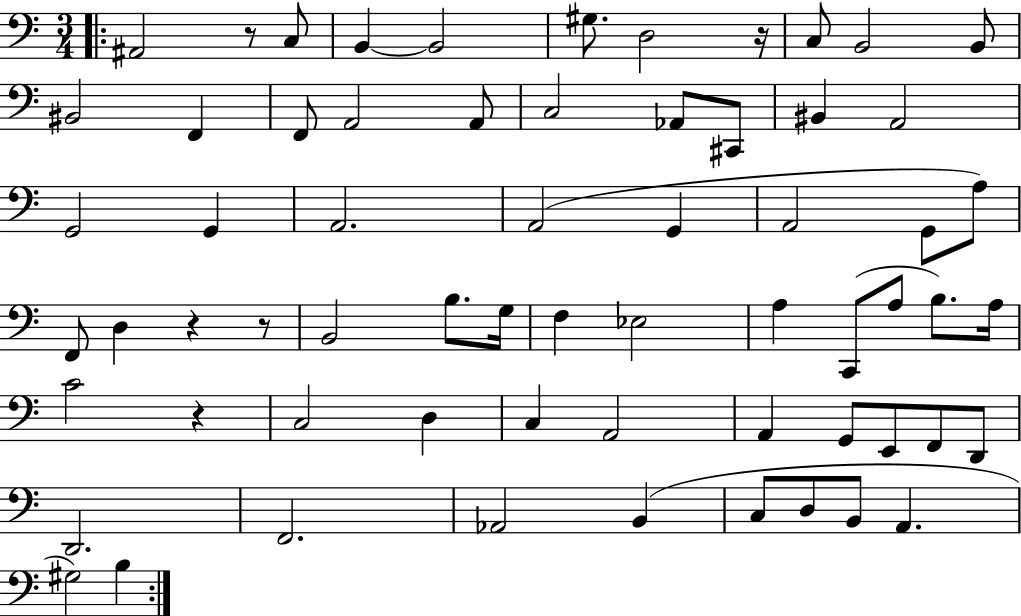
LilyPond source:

{
  \clef bass
  \numericTimeSignature
  \time 3/4
  \key c \major
  \repeat volta 2 { \bar ".|:" ais,2 r8 c8 | b,4~ b,2 | gis8. d2 r16 | c8 b,2 b,8 | \break bis,2 f,4 | f,8 a,2 a,8 | c2 aes,8 cis,8 | bis,4 a,2 | \break g,2 g,4 | a,2. | a,2( g,4 | a,2 g,8 a8) | \break f,8 d4 r4 r8 | b,2 b8. g16 | f4 ees2 | a4 c,8( a8 b8.) a16 | \break c'2 r4 | c2 d4 | c4 a,2 | a,4 g,8 e,8 f,8 d,8 | \break d,2. | f,2. | aes,2 b,4( | c8 d8 b,8 a,4. | \break gis2) b4 | }
}